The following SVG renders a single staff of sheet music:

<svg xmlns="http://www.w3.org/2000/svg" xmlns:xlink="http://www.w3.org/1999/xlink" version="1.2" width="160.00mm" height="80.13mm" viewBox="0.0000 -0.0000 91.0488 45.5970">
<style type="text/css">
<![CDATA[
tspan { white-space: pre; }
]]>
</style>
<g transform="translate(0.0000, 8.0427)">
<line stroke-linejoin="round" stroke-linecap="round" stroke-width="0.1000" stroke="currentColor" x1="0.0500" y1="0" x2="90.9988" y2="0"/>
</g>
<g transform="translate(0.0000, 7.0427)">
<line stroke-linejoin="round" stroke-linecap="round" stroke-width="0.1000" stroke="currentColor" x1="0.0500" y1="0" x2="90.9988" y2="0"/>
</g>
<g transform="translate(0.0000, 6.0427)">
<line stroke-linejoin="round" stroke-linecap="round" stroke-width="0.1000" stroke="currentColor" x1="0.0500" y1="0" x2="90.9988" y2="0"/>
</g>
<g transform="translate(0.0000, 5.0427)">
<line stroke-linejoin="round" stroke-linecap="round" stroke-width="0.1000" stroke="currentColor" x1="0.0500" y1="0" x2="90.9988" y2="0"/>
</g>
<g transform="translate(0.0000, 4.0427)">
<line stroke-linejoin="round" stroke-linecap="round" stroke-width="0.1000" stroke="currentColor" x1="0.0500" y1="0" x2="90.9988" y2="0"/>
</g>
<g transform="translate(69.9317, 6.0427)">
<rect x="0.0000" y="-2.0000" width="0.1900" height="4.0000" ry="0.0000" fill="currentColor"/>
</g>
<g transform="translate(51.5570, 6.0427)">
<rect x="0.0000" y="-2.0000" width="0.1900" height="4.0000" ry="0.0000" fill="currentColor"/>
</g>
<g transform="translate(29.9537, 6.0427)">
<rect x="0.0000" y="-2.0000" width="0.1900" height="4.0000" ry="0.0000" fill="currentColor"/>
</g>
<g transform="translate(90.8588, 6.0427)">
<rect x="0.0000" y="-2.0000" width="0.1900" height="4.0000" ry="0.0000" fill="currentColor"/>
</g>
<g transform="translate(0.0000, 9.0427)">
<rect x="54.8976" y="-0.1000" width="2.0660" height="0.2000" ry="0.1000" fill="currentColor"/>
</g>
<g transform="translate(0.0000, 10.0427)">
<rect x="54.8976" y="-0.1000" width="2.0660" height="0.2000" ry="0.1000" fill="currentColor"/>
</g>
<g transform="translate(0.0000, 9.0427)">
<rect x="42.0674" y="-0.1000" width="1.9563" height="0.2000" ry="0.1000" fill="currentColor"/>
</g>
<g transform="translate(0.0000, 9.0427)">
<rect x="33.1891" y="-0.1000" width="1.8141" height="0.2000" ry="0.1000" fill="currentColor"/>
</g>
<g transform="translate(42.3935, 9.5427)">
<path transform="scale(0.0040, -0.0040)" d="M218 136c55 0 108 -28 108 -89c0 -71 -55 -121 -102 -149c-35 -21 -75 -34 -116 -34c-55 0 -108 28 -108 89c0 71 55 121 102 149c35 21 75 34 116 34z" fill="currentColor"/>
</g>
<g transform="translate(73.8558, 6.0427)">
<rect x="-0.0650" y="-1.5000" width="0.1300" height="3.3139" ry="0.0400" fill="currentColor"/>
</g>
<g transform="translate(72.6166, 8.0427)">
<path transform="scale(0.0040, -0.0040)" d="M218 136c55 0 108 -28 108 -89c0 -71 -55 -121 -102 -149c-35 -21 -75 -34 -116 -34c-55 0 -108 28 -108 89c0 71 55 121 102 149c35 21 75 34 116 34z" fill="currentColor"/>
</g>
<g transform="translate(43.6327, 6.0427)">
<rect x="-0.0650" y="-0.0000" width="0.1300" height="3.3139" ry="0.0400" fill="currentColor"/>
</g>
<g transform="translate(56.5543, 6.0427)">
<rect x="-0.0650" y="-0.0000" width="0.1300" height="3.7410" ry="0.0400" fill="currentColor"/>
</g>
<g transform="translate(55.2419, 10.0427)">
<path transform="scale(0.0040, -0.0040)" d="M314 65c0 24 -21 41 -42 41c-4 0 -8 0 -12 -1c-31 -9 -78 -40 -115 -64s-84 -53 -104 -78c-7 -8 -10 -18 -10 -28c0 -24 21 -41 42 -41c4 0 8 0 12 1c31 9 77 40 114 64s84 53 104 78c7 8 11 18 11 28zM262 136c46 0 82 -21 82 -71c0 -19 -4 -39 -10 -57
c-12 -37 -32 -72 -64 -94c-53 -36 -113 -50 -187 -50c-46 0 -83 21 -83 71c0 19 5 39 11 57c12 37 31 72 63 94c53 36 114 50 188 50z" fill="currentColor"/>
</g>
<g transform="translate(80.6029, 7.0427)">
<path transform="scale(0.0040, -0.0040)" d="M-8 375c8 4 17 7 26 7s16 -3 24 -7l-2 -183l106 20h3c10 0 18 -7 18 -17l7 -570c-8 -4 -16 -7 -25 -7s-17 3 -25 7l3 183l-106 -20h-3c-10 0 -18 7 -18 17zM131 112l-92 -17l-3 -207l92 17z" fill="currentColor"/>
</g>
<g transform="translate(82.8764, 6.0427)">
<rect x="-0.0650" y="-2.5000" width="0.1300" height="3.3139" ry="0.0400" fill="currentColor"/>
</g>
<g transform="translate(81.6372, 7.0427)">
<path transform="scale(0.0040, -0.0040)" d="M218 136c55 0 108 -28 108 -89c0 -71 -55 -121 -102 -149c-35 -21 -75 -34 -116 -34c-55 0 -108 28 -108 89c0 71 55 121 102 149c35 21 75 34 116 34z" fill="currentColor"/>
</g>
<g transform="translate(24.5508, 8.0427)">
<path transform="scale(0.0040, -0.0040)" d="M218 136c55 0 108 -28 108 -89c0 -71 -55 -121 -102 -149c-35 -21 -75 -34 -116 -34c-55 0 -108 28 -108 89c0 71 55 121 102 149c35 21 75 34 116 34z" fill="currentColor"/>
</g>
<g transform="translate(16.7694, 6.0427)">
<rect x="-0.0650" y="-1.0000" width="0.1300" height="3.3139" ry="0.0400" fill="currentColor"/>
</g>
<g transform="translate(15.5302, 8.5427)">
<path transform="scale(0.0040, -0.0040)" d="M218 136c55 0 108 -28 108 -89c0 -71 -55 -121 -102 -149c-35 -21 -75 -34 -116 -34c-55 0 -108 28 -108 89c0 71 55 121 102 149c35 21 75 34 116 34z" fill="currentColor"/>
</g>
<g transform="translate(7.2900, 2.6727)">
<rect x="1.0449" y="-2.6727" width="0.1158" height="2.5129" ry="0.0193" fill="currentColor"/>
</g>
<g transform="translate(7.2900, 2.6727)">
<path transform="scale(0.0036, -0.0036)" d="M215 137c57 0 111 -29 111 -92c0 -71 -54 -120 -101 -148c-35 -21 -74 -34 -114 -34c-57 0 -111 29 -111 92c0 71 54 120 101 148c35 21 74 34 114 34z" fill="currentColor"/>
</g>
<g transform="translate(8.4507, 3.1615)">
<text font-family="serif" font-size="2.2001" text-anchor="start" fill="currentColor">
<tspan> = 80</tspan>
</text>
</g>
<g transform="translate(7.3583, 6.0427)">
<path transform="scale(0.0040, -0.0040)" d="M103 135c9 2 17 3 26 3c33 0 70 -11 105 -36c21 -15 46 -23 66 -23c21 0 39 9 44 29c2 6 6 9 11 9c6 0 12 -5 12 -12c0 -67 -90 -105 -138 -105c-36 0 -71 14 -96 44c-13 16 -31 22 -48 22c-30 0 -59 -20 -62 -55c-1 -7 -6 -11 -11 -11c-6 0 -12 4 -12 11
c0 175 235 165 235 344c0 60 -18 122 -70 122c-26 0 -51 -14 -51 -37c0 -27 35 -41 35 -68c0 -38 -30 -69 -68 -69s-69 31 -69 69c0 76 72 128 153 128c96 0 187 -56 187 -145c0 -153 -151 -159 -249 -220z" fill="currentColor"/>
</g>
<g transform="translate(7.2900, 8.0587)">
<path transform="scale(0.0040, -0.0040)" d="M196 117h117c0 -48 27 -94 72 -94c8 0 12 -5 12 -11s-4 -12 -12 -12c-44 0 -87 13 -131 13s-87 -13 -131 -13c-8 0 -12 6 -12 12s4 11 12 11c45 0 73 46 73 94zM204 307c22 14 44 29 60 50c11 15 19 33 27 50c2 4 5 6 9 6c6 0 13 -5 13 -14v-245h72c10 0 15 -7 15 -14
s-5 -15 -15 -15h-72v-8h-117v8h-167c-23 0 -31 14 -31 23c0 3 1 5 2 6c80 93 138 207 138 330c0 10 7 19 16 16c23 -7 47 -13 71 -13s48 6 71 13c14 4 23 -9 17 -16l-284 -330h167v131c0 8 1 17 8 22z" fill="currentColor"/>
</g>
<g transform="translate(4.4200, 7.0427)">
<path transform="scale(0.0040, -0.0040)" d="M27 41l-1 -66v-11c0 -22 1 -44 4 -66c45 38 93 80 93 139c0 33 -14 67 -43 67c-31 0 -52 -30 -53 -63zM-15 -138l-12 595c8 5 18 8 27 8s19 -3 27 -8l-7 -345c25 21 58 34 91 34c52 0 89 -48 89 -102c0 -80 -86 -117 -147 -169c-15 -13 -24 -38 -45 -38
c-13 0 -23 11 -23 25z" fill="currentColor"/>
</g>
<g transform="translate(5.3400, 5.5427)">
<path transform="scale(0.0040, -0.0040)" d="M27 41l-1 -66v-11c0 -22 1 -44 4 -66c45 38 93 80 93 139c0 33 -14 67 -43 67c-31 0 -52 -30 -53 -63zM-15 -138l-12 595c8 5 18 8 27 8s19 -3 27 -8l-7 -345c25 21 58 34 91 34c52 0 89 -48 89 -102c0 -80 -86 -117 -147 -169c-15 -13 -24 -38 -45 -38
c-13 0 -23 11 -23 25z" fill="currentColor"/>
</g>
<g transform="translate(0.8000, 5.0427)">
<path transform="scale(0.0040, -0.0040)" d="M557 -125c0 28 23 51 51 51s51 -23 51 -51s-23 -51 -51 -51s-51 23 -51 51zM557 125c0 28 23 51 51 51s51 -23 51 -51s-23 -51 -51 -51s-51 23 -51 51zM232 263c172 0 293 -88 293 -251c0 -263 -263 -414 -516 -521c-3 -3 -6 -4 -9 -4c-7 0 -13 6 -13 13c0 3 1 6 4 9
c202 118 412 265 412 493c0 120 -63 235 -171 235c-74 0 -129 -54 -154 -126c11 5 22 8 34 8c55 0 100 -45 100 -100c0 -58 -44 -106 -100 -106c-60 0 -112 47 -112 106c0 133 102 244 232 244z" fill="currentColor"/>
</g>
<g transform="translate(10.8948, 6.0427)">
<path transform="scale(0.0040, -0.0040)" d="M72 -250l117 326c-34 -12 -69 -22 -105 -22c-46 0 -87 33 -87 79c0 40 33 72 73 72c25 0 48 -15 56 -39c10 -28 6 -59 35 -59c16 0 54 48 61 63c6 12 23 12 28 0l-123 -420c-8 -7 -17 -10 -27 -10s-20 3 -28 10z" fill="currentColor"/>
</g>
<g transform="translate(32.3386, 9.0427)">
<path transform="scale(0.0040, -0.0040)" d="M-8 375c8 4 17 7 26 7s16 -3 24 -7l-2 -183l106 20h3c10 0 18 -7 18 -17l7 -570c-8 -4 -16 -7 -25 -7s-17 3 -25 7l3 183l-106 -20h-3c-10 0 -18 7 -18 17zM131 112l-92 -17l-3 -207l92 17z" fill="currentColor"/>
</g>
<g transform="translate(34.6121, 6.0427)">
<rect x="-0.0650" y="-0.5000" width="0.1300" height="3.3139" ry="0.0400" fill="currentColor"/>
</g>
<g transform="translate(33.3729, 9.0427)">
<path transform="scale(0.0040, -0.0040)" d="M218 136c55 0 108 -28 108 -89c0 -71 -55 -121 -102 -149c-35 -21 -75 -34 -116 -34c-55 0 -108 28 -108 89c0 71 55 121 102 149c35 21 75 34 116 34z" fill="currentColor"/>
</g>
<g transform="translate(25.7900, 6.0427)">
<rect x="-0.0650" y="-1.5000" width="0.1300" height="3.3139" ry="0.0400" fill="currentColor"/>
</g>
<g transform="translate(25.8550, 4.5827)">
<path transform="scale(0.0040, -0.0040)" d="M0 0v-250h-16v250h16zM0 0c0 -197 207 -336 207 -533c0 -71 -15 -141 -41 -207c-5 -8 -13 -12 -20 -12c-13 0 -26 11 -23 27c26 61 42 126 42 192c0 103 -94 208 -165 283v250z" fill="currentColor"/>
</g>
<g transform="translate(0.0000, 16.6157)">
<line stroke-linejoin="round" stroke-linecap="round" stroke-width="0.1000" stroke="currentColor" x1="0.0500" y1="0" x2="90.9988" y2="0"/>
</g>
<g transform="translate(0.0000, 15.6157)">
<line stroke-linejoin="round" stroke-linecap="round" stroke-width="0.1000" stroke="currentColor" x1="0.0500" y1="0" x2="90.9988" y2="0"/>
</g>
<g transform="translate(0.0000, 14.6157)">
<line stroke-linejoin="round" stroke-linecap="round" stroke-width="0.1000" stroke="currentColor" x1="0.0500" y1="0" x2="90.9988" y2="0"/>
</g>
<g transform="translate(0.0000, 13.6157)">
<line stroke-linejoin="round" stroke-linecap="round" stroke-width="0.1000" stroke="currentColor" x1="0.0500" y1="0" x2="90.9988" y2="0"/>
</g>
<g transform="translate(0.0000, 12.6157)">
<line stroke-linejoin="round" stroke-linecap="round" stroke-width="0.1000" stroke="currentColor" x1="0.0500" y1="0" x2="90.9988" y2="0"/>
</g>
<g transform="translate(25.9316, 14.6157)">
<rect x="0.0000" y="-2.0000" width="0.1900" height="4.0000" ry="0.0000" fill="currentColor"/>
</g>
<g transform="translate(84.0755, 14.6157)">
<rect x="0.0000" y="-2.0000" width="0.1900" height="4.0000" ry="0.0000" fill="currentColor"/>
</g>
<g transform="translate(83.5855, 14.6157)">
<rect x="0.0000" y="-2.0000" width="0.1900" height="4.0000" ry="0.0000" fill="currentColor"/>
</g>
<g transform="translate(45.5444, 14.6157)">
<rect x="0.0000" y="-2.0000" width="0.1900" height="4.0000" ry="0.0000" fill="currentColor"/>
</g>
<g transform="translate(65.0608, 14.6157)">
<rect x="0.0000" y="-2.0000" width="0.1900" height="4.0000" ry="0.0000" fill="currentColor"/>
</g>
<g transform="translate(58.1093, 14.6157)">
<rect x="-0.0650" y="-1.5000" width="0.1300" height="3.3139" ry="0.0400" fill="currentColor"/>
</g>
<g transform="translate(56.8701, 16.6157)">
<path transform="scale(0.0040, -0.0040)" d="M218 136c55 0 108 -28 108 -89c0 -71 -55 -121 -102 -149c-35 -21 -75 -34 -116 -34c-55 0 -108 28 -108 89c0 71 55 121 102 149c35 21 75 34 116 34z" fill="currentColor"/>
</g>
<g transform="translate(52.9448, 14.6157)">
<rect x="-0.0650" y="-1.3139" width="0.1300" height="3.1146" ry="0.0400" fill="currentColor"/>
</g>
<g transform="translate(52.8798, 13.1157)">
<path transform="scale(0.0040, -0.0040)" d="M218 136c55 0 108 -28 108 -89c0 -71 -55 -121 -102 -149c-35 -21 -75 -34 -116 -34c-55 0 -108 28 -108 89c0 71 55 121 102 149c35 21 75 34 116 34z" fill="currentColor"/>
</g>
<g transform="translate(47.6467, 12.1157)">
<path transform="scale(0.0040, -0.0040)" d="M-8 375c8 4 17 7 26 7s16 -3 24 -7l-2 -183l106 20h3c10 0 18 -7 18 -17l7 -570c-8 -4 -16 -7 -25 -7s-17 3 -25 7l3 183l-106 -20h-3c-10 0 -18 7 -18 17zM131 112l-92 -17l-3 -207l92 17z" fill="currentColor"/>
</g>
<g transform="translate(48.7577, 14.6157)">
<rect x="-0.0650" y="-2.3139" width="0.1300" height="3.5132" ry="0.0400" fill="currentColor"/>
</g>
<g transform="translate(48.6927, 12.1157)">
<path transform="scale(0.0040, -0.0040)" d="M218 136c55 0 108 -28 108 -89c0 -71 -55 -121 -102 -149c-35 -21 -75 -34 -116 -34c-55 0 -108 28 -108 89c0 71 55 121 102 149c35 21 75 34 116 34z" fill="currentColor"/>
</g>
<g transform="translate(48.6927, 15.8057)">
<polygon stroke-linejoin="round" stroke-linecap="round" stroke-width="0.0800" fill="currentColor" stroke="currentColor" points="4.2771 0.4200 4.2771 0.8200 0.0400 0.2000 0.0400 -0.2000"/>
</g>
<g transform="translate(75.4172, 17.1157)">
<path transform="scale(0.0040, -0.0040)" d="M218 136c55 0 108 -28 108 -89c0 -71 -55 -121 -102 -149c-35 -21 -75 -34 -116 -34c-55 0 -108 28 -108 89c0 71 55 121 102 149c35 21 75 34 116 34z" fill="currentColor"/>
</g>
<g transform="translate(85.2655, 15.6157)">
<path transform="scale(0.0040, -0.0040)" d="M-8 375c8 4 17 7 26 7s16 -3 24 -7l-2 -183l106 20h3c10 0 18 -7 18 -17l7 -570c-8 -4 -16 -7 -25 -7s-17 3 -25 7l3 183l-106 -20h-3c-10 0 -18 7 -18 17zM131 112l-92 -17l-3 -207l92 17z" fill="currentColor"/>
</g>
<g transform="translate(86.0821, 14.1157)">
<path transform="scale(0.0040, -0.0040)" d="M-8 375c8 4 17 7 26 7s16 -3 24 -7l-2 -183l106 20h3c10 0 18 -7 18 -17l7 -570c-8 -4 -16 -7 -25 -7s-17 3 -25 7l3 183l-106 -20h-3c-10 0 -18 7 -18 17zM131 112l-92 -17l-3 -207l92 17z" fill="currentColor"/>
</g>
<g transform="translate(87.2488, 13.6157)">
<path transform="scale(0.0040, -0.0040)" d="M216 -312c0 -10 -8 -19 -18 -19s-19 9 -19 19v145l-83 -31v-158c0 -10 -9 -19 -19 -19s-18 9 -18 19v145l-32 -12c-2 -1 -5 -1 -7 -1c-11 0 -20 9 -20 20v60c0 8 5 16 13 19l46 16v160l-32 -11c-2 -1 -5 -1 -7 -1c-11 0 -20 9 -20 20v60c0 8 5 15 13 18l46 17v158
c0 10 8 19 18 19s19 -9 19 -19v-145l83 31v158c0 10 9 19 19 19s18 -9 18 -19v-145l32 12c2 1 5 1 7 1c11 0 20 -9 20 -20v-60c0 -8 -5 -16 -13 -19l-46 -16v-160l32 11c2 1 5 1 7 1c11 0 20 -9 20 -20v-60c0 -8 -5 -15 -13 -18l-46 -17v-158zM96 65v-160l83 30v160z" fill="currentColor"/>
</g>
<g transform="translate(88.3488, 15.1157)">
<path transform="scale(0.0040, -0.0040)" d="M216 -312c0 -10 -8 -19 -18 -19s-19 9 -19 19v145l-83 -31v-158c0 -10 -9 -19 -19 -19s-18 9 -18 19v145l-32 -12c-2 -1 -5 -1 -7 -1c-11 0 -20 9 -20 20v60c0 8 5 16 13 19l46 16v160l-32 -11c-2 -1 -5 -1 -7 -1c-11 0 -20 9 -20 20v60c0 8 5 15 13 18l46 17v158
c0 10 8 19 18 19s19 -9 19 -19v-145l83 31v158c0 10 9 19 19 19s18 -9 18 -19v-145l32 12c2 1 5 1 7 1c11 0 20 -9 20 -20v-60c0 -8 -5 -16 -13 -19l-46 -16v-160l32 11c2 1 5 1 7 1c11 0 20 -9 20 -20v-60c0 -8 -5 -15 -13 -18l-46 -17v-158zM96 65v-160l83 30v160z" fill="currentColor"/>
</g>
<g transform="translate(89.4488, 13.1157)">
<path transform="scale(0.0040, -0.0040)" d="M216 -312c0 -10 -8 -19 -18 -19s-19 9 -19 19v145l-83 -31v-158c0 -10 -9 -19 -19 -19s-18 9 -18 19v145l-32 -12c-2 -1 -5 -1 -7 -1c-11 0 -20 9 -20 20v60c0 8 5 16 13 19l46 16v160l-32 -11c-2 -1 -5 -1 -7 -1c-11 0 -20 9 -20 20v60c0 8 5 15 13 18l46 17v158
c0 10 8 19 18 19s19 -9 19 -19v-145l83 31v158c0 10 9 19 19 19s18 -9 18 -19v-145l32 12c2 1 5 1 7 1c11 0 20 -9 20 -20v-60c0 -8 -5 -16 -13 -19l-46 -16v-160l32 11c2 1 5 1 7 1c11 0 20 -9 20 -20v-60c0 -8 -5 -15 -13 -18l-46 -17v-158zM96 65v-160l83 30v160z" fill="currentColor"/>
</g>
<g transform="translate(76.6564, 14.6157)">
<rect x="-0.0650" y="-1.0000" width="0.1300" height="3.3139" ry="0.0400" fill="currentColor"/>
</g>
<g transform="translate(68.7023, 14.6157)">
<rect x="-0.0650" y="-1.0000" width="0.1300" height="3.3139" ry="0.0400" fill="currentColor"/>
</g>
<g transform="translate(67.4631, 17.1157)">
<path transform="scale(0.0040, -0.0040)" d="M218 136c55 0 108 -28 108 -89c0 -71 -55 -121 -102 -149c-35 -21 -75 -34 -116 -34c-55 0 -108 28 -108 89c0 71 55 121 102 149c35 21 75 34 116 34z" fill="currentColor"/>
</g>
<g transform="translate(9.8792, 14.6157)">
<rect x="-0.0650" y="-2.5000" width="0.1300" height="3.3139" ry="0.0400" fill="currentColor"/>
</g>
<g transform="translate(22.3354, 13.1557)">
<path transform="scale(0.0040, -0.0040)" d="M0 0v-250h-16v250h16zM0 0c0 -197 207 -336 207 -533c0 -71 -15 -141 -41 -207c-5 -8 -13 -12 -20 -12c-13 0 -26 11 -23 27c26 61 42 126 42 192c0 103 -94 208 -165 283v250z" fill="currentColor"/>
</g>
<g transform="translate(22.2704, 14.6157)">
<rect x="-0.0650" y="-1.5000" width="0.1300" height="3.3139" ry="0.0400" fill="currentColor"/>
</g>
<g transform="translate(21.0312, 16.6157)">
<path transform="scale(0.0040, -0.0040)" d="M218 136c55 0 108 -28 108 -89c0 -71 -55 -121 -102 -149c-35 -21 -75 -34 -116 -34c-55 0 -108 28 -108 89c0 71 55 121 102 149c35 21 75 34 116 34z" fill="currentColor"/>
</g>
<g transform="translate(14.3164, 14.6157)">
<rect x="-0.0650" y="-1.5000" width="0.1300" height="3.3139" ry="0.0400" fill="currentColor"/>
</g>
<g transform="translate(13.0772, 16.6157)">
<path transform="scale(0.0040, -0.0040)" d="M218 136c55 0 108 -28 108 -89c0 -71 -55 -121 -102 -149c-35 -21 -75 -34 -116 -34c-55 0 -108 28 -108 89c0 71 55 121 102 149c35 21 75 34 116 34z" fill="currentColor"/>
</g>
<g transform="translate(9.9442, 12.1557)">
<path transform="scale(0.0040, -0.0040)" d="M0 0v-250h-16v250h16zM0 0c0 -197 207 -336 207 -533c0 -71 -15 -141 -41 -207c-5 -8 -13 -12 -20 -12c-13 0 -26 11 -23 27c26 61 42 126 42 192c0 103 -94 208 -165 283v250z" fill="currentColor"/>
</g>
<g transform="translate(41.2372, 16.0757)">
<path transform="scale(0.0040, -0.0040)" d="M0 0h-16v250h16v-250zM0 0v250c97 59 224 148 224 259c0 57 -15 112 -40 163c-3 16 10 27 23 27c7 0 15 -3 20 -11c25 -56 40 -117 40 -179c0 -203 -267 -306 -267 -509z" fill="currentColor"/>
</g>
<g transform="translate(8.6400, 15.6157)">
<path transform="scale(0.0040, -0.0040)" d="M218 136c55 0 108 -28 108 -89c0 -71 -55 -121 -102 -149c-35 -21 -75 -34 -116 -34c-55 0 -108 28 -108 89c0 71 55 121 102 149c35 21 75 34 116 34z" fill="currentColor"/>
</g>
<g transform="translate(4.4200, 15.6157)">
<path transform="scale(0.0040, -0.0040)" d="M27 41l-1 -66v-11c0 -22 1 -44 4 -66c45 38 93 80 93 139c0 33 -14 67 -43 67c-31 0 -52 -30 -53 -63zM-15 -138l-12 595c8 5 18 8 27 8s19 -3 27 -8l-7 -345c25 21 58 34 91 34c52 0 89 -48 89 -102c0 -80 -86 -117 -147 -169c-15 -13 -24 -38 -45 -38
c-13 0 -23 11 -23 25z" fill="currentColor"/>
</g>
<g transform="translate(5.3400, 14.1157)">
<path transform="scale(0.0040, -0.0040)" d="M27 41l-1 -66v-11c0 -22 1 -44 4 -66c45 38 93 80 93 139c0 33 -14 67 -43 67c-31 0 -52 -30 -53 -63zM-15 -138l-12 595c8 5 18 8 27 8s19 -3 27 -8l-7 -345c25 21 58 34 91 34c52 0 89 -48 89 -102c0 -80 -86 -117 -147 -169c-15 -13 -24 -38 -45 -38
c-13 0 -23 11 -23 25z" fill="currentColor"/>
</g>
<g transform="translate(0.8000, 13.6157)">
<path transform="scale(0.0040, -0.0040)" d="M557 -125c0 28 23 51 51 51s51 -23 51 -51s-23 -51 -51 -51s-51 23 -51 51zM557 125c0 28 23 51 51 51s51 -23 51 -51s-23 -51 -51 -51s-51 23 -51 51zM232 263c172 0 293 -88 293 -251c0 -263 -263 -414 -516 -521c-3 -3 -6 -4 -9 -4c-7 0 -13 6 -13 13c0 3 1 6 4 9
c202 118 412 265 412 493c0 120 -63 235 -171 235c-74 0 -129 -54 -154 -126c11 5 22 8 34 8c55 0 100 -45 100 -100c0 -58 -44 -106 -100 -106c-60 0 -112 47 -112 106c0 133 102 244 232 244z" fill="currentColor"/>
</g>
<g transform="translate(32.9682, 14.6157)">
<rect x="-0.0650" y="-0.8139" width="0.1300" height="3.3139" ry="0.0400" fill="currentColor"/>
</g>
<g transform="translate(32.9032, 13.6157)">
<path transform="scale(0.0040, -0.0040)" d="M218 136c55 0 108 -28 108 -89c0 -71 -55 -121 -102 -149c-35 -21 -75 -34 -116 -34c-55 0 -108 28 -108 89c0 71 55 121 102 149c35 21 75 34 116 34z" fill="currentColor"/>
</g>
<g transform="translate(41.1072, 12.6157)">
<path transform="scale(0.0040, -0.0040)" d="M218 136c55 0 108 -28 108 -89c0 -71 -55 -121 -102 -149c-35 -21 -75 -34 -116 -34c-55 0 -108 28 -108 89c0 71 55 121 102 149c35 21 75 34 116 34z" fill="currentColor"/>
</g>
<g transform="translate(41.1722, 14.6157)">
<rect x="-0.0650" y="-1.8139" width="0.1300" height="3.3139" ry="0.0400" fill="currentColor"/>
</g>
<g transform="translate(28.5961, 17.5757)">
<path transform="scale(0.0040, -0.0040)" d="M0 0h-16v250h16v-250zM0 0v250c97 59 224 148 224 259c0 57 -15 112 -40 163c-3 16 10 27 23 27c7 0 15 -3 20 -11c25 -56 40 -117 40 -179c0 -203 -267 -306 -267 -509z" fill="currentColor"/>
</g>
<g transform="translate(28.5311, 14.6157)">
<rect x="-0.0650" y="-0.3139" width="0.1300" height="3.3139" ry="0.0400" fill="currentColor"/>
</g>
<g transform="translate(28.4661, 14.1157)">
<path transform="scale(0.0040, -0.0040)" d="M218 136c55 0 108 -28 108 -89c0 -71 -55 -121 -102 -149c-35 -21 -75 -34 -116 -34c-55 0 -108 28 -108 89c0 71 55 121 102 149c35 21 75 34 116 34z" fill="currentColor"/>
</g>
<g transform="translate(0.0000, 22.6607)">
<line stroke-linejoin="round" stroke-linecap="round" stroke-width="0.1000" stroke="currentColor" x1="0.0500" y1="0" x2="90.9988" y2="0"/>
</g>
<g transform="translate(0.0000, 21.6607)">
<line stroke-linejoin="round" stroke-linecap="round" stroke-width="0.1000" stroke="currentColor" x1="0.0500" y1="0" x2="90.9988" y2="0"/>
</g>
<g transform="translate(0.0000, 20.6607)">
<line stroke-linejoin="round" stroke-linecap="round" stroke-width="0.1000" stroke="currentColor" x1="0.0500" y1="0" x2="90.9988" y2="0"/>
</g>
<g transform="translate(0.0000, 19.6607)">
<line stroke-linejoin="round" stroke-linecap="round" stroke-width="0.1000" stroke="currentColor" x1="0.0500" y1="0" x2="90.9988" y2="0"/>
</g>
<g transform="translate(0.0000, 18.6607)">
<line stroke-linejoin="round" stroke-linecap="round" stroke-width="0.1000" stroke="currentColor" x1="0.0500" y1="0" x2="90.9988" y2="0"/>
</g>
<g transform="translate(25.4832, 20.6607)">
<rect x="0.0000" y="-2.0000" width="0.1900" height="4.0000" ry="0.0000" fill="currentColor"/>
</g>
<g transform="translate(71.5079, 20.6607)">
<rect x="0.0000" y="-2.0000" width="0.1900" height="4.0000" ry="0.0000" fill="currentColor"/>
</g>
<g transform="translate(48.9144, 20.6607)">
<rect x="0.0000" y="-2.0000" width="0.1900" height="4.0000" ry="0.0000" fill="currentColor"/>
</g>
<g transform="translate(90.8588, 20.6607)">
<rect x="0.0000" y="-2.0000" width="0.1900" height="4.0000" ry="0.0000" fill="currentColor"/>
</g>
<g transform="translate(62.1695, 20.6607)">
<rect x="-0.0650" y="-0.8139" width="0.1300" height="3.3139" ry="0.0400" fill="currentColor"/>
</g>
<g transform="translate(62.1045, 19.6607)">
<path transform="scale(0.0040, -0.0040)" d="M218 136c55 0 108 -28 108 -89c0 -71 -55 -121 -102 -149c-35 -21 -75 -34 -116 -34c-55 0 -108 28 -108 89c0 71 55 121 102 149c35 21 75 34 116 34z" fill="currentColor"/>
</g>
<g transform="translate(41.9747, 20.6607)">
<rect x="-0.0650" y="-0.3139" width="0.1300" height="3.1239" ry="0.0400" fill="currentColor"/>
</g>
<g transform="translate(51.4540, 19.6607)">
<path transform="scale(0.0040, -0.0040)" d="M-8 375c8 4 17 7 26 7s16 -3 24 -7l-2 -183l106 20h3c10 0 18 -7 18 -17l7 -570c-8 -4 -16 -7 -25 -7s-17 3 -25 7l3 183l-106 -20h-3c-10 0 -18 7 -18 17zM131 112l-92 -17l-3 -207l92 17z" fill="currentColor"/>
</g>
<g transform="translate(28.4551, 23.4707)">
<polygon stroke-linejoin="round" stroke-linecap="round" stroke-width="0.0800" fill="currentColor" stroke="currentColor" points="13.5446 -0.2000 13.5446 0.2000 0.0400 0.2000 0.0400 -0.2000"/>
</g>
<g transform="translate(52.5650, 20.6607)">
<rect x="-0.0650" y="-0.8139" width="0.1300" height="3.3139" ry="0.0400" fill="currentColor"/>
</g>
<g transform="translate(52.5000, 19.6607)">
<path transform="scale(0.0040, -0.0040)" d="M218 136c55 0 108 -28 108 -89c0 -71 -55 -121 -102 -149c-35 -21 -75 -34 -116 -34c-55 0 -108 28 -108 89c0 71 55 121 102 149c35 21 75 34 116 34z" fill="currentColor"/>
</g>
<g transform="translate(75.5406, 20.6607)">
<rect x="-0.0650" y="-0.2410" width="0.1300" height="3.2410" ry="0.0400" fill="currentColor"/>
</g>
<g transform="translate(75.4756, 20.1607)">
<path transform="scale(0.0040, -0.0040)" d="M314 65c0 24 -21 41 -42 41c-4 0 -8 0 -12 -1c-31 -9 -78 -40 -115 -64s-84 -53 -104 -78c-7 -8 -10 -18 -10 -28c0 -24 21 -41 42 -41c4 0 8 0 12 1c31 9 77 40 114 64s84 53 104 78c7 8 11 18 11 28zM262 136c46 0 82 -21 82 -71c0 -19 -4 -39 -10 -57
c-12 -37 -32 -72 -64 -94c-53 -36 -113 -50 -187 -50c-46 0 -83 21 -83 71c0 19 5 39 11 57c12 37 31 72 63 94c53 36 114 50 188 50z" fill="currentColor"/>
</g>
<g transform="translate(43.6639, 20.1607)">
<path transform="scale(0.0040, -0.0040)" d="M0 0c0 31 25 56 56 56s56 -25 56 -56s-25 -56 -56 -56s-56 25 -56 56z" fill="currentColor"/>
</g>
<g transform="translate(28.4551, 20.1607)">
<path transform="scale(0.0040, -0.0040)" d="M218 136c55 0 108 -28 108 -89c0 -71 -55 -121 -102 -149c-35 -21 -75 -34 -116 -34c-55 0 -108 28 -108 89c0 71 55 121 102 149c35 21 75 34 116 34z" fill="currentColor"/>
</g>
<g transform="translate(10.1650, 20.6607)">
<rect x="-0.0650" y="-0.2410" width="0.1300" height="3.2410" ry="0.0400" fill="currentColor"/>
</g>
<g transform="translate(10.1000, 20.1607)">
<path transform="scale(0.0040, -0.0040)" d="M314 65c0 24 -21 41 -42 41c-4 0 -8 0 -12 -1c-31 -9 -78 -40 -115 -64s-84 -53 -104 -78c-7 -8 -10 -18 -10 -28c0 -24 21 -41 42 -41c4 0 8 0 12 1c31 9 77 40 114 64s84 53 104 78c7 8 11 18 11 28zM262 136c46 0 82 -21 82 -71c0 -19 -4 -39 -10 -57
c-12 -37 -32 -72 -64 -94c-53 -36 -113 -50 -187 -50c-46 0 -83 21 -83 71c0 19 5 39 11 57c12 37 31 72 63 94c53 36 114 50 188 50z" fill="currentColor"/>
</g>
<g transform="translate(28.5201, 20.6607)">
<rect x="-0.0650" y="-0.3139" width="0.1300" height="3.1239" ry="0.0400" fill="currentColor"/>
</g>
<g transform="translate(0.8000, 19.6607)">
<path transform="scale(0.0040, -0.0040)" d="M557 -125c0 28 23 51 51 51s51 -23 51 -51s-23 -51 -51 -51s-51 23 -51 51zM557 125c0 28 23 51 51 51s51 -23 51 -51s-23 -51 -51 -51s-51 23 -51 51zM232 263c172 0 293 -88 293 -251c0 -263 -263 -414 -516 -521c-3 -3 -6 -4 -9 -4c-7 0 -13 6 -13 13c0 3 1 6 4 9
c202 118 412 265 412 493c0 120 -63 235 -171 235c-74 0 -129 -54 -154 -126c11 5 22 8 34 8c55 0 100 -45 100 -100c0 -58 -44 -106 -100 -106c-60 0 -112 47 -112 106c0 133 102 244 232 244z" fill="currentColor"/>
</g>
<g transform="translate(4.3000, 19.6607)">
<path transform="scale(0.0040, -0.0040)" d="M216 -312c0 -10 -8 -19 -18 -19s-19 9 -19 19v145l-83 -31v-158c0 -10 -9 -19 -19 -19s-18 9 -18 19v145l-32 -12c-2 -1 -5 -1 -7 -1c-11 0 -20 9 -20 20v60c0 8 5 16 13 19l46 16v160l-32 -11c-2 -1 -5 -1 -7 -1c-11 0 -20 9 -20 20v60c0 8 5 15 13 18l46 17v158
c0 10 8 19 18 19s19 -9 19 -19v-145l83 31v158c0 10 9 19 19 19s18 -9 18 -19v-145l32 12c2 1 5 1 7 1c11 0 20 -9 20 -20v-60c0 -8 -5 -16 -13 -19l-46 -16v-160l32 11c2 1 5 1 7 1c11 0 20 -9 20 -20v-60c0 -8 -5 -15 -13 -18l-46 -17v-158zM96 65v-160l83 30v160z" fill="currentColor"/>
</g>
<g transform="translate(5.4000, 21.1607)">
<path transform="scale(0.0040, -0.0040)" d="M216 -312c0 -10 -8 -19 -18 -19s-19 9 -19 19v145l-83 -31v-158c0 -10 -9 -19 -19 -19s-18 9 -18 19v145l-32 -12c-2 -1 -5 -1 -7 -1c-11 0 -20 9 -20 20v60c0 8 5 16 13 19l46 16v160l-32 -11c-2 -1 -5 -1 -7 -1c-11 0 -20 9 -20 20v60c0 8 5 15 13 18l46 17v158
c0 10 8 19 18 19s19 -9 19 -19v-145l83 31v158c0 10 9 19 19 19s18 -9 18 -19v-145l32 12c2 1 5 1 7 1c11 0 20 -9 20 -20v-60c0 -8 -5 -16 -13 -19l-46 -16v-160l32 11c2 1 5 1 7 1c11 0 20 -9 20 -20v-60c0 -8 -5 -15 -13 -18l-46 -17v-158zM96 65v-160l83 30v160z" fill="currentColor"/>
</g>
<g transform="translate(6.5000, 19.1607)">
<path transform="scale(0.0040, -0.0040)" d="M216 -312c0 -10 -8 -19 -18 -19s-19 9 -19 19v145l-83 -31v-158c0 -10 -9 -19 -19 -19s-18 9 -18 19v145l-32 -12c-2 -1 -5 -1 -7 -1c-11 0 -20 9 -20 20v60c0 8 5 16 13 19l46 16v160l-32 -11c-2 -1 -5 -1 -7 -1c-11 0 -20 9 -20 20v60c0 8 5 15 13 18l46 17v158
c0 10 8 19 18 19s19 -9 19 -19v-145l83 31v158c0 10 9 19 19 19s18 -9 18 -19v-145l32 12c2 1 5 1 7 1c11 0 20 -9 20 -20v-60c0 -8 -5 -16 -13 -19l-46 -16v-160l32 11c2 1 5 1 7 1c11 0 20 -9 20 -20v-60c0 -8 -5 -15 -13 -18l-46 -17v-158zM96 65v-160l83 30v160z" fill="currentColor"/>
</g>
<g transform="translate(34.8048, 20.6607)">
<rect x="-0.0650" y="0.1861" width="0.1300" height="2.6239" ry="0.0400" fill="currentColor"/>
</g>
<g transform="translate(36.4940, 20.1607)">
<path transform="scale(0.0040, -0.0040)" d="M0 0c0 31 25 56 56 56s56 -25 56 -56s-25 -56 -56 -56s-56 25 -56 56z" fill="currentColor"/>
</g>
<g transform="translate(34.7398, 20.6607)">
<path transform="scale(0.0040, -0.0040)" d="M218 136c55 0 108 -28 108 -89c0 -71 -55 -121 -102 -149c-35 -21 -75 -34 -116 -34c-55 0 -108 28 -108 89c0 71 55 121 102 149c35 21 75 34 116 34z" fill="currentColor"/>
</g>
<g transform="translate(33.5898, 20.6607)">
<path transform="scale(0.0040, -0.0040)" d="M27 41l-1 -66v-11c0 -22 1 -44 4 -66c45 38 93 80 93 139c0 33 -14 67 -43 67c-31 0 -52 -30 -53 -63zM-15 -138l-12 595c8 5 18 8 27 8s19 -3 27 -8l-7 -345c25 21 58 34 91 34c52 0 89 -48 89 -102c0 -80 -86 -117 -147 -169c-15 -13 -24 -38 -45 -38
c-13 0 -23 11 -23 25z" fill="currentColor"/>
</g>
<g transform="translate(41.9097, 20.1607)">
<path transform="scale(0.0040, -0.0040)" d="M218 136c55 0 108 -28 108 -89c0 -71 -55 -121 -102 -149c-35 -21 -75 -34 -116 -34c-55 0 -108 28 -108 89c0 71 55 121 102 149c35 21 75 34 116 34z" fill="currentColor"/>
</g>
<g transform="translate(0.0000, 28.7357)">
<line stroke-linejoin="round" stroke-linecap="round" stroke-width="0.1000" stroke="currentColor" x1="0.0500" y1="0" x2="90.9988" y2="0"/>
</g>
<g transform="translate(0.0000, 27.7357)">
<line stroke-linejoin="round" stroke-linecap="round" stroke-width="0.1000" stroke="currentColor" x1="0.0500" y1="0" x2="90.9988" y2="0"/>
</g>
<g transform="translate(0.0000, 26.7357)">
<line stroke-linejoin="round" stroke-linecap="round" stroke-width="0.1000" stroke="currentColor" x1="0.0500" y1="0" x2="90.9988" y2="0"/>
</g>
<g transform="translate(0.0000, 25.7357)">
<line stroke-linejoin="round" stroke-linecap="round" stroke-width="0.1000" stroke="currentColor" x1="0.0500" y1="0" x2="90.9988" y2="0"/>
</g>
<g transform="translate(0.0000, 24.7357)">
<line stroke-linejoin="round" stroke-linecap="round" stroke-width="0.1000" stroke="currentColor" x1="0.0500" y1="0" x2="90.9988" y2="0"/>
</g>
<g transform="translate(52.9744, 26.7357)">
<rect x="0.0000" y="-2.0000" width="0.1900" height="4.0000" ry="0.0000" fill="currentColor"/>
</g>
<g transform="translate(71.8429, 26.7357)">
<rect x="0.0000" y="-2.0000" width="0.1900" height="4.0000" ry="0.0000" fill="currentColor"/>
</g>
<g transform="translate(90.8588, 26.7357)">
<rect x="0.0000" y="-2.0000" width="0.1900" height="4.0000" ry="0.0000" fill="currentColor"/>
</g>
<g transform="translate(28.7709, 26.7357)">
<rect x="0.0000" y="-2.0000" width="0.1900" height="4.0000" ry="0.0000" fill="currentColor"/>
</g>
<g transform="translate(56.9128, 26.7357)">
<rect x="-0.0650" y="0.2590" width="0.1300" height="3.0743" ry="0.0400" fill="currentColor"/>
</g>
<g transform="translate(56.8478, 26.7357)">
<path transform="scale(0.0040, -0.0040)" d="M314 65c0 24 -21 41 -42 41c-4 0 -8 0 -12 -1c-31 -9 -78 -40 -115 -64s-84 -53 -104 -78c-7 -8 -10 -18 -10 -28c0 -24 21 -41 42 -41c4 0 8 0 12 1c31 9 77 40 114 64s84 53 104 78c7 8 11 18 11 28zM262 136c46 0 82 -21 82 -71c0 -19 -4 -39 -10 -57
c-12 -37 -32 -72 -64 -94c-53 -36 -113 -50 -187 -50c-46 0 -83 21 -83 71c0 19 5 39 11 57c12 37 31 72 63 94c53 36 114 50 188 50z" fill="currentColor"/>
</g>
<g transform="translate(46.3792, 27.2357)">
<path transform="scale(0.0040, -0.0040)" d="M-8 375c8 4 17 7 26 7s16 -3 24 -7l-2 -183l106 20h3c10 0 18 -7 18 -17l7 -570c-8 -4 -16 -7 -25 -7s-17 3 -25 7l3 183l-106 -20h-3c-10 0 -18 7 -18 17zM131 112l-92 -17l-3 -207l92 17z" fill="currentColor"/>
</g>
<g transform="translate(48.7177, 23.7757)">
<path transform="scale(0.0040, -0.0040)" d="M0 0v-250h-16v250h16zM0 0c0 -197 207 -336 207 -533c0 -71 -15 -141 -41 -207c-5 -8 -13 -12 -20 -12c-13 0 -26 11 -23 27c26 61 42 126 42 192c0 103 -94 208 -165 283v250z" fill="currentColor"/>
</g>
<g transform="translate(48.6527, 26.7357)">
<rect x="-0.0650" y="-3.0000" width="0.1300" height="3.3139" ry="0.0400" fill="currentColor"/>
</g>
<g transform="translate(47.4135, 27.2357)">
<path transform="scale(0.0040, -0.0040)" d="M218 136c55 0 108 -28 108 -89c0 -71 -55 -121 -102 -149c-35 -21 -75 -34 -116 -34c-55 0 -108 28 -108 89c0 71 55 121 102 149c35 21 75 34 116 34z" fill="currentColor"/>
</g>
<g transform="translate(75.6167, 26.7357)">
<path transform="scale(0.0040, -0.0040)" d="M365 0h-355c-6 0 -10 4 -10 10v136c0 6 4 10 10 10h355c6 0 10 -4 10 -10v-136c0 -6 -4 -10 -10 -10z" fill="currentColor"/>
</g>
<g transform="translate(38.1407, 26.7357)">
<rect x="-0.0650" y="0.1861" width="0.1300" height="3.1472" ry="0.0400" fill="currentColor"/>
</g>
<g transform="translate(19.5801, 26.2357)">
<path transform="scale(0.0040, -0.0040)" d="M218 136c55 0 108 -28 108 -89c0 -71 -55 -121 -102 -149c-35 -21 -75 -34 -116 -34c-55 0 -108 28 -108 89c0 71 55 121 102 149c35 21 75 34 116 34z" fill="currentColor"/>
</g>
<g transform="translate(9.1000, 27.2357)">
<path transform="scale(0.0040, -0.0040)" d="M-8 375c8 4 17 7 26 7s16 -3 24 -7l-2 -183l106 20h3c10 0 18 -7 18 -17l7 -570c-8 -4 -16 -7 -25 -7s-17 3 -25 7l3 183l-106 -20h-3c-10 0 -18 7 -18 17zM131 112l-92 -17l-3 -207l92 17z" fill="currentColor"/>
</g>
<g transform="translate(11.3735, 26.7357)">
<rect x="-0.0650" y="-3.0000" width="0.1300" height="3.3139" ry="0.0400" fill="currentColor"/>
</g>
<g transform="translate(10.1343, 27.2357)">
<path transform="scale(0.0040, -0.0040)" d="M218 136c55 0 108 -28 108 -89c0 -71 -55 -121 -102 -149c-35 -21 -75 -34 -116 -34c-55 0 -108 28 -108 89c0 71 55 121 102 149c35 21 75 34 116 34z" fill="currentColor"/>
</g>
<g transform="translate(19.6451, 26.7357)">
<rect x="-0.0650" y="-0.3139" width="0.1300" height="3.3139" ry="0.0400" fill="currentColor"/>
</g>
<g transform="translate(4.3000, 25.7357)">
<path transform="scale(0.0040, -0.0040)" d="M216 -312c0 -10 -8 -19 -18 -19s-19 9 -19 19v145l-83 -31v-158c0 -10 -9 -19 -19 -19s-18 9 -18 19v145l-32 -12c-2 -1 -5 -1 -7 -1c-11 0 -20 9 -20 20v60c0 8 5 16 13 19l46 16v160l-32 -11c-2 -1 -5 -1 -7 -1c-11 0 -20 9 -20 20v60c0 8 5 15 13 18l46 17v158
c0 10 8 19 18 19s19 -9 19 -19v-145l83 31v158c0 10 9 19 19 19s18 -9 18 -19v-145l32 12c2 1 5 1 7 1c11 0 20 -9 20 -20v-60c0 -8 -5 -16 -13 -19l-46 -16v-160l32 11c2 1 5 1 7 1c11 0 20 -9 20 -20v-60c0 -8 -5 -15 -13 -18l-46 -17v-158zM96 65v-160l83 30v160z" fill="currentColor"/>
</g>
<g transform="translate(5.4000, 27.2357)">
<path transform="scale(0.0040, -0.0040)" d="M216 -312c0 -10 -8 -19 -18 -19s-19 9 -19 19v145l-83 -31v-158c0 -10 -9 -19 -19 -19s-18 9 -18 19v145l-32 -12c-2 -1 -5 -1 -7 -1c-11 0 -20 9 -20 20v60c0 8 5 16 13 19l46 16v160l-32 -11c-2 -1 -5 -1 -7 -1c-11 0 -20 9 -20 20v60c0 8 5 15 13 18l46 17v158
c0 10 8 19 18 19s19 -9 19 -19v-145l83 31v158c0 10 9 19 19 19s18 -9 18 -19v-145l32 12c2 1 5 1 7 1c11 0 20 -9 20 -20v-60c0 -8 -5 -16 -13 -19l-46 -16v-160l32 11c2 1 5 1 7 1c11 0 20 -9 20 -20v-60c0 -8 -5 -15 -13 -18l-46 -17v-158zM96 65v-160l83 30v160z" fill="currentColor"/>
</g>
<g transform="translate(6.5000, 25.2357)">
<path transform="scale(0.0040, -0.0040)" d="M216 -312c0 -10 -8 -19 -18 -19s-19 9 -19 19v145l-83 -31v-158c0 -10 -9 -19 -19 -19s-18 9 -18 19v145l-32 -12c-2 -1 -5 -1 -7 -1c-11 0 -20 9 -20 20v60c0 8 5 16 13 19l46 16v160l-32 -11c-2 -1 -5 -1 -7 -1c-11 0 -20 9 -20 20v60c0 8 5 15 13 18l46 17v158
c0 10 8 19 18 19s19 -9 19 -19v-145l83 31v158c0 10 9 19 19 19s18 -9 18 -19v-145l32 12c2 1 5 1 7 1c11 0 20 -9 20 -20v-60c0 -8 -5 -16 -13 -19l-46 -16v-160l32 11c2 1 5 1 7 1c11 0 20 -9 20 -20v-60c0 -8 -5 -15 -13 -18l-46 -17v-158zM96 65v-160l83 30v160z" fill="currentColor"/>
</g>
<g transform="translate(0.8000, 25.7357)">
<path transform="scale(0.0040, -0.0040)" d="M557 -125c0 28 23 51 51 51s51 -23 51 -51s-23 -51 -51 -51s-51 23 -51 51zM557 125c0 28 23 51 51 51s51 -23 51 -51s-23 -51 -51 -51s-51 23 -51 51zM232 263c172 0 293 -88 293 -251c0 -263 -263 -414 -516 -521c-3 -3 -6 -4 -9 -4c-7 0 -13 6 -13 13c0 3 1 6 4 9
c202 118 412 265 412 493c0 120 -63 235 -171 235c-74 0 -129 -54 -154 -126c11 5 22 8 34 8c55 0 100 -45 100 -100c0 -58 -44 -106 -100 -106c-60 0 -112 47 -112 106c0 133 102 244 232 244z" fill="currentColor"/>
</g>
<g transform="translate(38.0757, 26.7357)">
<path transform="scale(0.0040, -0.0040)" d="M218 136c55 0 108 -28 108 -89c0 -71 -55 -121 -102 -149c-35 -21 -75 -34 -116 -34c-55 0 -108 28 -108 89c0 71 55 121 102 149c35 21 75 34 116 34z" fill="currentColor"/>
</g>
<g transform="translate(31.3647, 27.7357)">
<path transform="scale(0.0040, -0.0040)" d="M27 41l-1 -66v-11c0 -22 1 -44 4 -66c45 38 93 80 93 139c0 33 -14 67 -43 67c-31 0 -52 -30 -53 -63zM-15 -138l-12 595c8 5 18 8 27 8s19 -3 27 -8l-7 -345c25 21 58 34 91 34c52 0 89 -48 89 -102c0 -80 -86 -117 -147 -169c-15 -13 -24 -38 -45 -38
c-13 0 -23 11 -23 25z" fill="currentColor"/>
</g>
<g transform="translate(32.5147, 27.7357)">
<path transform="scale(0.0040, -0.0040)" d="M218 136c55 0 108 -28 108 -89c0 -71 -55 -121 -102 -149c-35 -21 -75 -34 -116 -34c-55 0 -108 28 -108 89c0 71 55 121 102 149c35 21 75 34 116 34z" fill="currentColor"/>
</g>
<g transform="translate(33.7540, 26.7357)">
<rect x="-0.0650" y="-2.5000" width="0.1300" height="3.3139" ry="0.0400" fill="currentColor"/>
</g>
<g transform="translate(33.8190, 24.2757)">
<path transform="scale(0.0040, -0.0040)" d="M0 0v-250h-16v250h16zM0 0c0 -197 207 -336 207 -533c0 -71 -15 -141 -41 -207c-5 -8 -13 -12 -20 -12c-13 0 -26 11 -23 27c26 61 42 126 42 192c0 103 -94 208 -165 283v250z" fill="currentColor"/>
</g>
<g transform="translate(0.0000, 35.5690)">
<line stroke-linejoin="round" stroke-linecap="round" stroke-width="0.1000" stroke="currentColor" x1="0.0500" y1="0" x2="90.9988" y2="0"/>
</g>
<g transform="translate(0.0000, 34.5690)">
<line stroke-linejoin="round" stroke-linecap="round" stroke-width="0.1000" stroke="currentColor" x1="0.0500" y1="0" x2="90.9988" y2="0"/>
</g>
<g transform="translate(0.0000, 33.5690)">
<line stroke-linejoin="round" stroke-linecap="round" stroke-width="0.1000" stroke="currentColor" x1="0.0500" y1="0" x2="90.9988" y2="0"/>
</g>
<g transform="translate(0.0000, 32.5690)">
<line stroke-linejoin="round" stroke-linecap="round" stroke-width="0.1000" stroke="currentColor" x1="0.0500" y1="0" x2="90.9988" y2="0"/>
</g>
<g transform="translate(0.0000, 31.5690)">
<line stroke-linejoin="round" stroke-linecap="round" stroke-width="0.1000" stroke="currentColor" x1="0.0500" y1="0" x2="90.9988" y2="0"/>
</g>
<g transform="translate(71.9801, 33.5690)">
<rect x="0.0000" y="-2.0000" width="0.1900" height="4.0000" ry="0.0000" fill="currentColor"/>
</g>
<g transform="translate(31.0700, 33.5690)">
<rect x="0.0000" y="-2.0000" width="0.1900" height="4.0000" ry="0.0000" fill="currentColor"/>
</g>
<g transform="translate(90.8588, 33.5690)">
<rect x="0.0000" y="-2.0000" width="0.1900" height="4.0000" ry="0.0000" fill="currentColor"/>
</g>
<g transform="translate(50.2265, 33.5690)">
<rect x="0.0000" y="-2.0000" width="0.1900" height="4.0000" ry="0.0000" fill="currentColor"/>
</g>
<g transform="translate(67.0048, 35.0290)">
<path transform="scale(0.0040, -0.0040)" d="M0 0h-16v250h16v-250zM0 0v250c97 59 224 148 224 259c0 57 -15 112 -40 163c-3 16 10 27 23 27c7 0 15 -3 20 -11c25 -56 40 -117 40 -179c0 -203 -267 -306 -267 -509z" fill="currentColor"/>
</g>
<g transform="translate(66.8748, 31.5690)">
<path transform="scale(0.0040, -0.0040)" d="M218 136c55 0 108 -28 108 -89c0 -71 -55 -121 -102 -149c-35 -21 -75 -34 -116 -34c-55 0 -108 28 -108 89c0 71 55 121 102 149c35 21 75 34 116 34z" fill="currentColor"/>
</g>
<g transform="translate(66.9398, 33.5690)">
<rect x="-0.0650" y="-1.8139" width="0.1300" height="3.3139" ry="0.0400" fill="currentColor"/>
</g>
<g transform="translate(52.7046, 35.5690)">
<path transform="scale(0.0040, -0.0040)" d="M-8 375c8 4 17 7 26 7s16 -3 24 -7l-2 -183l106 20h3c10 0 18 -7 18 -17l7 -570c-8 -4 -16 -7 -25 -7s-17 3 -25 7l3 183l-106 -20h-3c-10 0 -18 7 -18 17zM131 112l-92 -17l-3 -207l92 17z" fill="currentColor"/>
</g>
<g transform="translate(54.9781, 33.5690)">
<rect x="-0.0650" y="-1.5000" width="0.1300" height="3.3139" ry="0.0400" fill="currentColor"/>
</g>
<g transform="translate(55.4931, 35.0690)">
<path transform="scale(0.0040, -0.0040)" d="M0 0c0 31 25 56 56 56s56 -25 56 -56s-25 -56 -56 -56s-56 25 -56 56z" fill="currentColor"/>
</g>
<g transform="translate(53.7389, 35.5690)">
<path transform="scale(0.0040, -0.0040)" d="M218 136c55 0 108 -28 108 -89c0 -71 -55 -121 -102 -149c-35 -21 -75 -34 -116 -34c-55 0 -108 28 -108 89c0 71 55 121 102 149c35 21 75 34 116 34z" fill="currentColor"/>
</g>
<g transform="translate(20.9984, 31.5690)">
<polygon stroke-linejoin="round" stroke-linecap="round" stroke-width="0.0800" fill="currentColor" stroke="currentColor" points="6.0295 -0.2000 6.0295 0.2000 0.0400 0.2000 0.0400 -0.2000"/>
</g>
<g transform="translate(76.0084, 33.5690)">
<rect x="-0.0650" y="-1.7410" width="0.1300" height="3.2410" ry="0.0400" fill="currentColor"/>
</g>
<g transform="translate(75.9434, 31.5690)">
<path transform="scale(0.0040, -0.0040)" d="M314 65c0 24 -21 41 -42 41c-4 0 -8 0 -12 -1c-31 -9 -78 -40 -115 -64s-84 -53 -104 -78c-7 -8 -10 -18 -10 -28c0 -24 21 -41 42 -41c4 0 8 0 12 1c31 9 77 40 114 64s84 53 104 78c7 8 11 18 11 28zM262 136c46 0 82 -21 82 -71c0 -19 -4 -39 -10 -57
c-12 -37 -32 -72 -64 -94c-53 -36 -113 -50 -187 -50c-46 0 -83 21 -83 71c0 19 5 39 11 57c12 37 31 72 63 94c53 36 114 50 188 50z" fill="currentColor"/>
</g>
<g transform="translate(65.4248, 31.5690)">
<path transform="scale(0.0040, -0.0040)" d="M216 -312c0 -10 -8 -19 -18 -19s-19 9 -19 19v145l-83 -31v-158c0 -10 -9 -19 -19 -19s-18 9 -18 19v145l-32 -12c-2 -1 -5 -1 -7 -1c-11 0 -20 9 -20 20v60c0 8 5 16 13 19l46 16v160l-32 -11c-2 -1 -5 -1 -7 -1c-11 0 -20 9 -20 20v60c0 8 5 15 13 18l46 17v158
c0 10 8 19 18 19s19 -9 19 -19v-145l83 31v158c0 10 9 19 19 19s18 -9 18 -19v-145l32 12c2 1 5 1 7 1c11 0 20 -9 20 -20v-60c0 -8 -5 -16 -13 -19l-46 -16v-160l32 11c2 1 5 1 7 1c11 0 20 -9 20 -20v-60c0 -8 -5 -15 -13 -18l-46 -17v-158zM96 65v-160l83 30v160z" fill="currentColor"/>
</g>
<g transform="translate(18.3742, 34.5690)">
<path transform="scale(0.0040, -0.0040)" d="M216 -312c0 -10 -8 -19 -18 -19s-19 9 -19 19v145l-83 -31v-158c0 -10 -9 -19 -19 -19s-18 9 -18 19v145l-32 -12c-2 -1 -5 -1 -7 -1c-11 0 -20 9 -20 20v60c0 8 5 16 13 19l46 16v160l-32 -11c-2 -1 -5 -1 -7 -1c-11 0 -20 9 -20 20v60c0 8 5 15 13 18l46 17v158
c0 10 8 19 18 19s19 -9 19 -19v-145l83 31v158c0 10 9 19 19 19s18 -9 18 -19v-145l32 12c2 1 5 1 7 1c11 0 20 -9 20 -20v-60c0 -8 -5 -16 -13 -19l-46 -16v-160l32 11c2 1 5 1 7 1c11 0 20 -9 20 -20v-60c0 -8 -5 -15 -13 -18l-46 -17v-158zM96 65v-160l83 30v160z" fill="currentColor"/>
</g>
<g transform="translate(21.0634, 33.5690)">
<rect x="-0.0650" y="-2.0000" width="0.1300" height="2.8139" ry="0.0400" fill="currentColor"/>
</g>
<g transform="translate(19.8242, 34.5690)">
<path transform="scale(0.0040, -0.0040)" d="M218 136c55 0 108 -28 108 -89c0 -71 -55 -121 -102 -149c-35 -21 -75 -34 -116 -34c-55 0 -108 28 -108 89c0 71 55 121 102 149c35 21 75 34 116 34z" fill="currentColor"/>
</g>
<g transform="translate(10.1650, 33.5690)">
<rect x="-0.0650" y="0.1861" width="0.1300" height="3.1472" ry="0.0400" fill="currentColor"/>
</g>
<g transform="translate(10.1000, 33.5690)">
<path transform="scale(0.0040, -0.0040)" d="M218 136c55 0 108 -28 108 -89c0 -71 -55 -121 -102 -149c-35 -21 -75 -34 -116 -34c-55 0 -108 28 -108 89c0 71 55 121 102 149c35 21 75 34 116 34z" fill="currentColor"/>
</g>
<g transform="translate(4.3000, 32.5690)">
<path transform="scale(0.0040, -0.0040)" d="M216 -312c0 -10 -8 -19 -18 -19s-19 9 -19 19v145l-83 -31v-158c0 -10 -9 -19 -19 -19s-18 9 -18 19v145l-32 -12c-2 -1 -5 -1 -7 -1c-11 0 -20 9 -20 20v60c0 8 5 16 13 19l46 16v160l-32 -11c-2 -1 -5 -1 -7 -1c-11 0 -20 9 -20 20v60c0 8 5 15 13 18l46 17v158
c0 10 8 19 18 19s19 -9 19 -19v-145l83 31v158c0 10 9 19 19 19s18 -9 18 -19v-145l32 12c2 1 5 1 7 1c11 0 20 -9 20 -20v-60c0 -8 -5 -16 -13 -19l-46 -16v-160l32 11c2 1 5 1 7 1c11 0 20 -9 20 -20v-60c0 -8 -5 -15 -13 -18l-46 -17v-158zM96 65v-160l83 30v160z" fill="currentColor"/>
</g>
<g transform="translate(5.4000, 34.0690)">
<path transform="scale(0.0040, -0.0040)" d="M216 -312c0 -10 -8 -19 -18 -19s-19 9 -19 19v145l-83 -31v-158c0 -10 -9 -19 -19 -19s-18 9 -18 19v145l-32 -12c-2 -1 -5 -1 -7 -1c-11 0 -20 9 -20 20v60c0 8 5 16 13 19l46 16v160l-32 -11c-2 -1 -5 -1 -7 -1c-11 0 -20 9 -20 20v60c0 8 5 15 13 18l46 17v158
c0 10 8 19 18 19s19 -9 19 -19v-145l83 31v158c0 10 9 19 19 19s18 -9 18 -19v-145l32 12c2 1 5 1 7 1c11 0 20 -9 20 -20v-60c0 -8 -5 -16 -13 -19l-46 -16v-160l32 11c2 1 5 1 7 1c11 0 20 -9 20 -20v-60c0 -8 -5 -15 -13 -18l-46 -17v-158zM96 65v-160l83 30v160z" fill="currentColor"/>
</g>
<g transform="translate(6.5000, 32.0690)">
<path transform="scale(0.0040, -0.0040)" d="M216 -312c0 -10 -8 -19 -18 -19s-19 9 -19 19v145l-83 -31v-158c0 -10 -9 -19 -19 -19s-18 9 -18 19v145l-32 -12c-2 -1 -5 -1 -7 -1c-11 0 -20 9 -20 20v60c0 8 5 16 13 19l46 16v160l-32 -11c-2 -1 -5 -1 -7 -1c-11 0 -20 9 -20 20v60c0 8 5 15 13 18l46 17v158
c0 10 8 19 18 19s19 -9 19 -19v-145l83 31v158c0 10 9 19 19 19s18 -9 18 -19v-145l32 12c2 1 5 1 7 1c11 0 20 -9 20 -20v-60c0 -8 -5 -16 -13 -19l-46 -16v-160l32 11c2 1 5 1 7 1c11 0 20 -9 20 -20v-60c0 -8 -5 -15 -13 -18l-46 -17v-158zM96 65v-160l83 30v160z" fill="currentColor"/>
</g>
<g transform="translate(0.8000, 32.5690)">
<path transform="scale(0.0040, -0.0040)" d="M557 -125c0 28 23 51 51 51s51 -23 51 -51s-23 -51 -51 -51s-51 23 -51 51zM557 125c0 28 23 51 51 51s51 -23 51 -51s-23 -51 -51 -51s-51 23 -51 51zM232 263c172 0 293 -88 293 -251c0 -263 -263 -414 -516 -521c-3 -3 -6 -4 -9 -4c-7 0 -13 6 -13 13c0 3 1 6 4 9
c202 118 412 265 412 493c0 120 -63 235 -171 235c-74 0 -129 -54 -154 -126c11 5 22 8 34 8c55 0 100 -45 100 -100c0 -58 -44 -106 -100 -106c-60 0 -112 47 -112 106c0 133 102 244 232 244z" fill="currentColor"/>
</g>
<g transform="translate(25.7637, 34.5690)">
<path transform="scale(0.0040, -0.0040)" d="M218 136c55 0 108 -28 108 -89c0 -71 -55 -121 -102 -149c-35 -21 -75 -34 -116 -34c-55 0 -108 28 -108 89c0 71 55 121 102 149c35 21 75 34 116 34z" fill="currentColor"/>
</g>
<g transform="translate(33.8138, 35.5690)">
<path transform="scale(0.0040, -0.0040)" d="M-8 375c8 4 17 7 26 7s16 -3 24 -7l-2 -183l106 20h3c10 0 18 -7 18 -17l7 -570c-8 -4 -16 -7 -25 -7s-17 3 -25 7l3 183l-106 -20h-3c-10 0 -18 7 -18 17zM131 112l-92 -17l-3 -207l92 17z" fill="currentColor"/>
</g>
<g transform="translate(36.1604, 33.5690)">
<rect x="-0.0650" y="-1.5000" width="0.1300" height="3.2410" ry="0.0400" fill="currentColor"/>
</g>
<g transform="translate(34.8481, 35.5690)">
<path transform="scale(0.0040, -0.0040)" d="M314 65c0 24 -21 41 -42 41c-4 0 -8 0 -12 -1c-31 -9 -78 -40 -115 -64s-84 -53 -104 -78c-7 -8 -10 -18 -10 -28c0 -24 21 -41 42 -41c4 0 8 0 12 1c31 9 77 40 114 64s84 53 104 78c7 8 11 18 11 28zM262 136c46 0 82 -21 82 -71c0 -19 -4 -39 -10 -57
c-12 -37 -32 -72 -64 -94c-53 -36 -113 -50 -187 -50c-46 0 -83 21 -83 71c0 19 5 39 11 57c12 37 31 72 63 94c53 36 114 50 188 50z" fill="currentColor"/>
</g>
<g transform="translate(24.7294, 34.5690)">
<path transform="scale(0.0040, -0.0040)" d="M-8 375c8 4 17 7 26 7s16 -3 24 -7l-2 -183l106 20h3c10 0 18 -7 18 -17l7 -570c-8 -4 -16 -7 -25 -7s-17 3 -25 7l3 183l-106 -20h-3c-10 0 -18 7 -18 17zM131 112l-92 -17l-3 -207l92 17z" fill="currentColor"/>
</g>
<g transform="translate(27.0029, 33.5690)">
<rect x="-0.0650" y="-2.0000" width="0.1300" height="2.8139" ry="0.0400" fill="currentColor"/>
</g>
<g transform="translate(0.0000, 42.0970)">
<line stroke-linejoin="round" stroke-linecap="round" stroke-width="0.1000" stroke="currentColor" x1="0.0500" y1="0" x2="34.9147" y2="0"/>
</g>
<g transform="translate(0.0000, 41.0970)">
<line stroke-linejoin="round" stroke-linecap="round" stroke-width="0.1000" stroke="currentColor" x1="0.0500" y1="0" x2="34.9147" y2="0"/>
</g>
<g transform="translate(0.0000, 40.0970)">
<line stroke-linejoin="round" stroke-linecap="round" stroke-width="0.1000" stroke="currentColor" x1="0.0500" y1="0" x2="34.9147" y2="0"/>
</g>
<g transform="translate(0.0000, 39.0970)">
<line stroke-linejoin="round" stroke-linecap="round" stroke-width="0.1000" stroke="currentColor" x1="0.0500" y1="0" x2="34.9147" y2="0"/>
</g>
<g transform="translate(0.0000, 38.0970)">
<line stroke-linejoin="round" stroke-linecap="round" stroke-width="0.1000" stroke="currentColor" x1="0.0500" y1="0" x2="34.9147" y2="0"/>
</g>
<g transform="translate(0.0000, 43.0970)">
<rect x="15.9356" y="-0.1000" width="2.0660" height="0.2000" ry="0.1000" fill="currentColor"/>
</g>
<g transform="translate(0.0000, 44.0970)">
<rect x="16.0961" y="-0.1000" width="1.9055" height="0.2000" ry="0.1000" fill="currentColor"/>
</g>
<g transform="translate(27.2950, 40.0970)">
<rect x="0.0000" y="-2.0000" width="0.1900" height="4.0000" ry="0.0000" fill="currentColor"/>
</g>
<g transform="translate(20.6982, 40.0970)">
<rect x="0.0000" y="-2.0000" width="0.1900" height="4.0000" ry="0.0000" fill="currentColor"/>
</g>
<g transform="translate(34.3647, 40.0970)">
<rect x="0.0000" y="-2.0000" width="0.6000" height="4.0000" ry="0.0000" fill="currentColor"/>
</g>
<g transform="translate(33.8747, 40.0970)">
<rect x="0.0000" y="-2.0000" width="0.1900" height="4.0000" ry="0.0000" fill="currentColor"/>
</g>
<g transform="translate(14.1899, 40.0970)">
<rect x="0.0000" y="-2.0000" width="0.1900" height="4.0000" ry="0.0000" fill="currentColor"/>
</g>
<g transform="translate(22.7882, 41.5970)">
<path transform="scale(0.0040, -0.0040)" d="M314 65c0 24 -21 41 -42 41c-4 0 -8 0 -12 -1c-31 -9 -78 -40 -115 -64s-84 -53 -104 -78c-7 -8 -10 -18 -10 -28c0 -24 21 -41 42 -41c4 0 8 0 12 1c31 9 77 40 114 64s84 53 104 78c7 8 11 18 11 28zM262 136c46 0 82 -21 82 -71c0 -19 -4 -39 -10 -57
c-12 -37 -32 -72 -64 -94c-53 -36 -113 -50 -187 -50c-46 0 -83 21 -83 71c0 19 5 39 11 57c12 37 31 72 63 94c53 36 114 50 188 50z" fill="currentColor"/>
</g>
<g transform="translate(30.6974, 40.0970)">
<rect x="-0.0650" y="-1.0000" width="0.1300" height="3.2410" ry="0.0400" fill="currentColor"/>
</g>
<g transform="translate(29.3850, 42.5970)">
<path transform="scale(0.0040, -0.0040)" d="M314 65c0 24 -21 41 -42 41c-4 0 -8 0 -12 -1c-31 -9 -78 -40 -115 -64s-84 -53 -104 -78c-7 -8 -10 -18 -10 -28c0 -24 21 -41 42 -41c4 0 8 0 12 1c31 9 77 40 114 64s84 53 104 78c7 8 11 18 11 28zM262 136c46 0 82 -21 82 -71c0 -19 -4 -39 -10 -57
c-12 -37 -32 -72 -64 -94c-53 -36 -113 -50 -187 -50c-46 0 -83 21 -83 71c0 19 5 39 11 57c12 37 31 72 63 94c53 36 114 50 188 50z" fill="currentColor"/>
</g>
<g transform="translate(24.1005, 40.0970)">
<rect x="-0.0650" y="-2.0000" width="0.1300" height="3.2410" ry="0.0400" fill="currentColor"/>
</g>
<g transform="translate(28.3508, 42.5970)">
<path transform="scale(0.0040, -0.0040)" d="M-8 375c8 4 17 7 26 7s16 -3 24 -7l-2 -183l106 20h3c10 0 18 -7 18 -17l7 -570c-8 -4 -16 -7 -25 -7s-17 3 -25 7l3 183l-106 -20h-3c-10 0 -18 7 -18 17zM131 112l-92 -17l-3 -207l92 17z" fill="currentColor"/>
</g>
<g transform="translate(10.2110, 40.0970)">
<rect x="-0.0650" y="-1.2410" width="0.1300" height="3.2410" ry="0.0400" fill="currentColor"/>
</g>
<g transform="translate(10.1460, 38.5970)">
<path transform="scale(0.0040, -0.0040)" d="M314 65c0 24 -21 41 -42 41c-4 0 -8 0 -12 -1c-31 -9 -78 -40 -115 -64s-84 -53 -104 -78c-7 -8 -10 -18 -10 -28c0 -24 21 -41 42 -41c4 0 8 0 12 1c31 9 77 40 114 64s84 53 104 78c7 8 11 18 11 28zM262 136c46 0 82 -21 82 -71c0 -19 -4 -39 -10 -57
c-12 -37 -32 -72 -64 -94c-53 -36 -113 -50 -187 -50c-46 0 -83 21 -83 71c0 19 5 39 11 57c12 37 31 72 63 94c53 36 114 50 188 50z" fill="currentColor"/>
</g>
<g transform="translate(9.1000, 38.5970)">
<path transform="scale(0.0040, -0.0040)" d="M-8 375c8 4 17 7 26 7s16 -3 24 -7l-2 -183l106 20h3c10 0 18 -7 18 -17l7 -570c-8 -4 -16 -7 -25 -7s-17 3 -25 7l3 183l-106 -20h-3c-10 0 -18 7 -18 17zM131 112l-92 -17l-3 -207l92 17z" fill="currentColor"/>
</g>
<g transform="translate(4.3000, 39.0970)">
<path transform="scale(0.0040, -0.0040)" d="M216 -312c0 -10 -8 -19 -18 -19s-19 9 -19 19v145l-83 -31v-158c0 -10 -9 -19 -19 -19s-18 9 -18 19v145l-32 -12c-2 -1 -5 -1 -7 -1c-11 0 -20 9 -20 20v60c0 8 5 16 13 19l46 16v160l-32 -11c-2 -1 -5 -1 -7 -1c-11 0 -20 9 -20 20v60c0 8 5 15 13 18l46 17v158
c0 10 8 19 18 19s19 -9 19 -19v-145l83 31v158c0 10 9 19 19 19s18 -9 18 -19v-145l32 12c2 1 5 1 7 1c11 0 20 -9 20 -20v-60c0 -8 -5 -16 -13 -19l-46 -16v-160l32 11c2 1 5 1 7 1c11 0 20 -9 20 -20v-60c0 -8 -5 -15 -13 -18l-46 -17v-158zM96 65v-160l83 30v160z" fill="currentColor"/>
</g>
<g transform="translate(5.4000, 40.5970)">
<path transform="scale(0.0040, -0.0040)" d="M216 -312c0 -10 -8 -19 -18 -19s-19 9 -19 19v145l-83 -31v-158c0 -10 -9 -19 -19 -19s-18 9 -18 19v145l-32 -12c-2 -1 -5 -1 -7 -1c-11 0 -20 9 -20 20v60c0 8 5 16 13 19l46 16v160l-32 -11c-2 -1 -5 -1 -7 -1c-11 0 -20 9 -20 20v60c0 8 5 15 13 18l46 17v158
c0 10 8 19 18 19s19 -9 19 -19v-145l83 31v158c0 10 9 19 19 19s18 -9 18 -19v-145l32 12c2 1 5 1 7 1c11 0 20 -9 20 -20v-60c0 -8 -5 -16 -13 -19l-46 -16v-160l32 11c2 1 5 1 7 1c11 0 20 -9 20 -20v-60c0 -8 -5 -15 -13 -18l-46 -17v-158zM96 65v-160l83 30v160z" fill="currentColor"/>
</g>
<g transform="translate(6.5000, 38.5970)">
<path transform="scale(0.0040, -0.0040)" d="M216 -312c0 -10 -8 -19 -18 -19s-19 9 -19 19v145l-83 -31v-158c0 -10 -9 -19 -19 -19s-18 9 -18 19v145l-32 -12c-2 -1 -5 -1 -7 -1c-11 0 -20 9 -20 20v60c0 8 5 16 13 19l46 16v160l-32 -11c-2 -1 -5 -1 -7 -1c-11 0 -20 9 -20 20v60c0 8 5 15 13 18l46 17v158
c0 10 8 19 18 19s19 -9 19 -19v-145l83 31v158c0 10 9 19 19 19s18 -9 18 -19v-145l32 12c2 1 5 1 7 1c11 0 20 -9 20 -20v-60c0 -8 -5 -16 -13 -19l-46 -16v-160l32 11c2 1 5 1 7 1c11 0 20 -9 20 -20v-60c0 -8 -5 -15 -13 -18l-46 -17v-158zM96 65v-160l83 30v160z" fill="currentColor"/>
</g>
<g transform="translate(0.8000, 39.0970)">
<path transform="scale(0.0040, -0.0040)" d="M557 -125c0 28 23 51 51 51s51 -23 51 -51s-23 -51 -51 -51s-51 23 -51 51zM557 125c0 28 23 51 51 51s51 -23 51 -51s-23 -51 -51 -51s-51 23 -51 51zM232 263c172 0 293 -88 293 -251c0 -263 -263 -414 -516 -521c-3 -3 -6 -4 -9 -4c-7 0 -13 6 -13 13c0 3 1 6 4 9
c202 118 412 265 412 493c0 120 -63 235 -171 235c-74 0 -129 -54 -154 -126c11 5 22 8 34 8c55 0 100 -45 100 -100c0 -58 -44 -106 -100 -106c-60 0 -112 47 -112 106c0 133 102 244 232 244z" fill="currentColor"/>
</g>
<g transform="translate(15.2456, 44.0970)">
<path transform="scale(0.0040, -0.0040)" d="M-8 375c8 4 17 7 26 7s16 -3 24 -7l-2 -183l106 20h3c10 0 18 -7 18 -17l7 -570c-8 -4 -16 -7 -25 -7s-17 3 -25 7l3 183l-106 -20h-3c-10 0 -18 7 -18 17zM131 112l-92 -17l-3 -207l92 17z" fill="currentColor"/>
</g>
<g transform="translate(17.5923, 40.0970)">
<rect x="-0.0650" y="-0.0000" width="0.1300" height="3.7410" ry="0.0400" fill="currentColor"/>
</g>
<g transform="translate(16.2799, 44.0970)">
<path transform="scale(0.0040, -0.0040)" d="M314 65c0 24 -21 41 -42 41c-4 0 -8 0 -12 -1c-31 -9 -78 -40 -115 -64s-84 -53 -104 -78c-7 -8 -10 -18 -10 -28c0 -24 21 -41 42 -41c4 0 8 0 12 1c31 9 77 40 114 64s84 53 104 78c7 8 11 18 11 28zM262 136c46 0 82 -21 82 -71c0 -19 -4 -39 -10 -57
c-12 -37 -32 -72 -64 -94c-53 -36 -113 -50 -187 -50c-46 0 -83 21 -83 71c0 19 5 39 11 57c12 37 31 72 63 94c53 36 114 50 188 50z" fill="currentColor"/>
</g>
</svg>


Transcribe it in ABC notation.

X:1
T:
M:2/4
L:1/8
Q:1/4=80
K:Bb clef=bass
z F,,2 G,, | =E,,2 D,,2 | C,,4 | G,,2 =B,,2 |
B,, G,,2 G,, | E, F,2 A, | =B, G, G,,2 | F,,2 F,,2 ||
K:A clef=bass
E,4 | E, _D,3/2 E,3/2 | =F,2 =F,2 | E,4 |
=C,2 E,2 | _B,, D,2 =C, | D,4 | z4 |
D,2 ^B,, =B,, | =G,,4 | =G,,3 ^A, | A,4 |
=G,4 | =C,,4 | A,,4 | =F,,4 |]